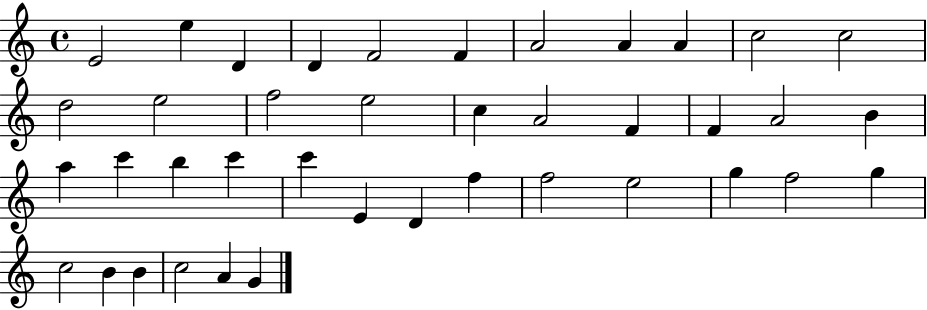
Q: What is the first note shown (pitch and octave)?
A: E4